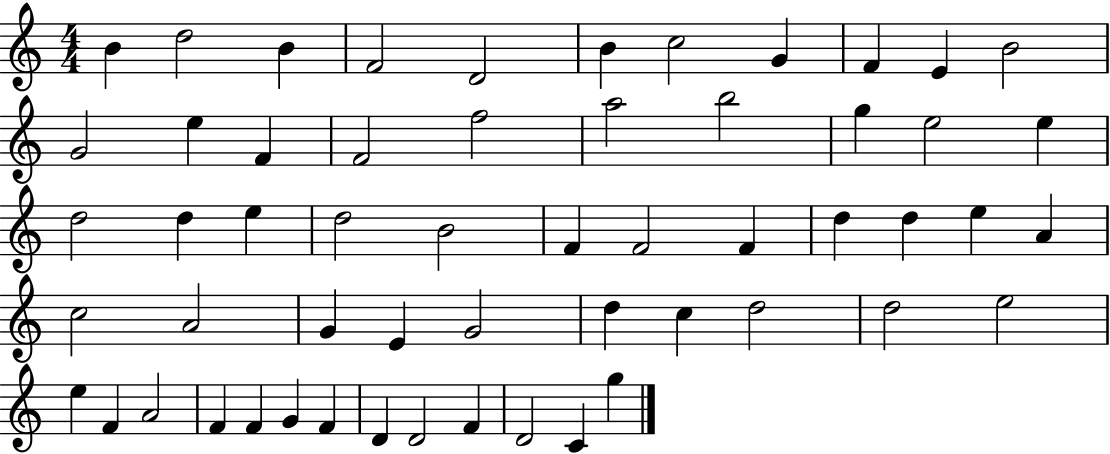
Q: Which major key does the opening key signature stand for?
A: C major